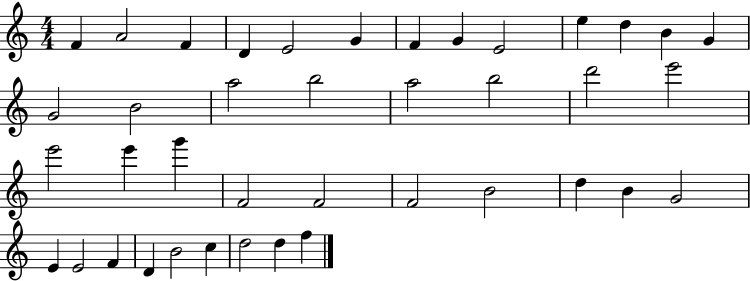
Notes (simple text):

F4/q A4/h F4/q D4/q E4/h G4/q F4/q G4/q E4/h E5/q D5/q B4/q G4/q G4/h B4/h A5/h B5/h A5/h B5/h D6/h E6/h E6/h E6/q G6/q F4/h F4/h F4/h B4/h D5/q B4/q G4/h E4/q E4/h F4/q D4/q B4/h C5/q D5/h D5/q F5/q